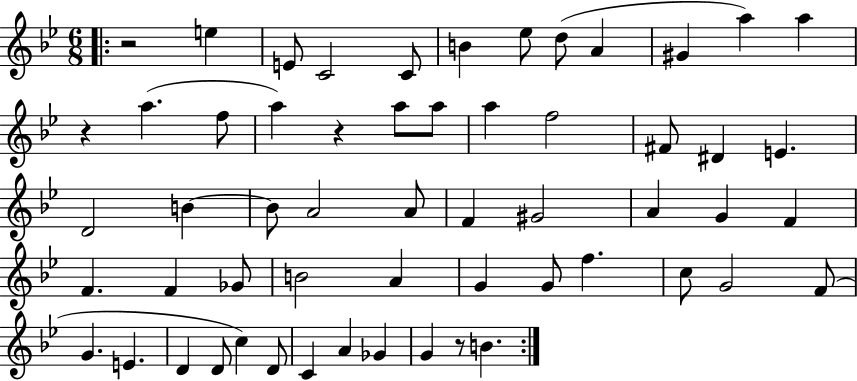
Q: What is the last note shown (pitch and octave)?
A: B4